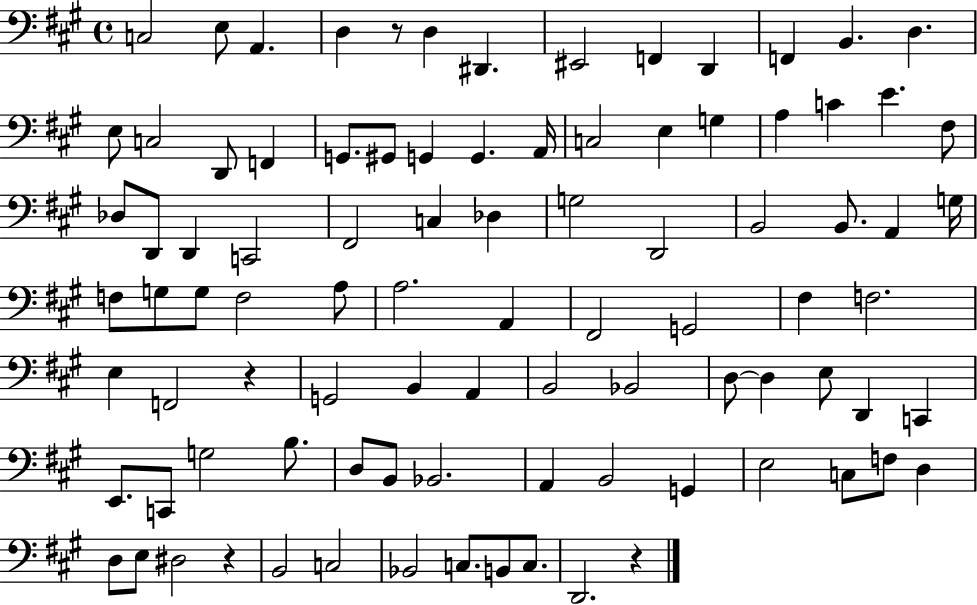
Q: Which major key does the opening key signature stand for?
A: A major